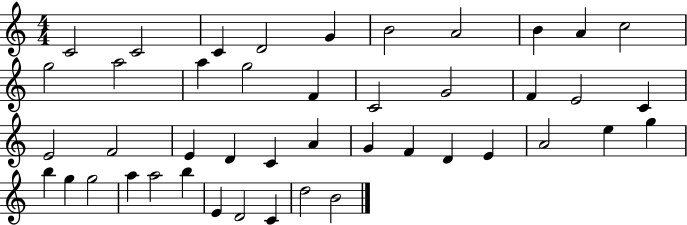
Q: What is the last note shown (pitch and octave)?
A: B4